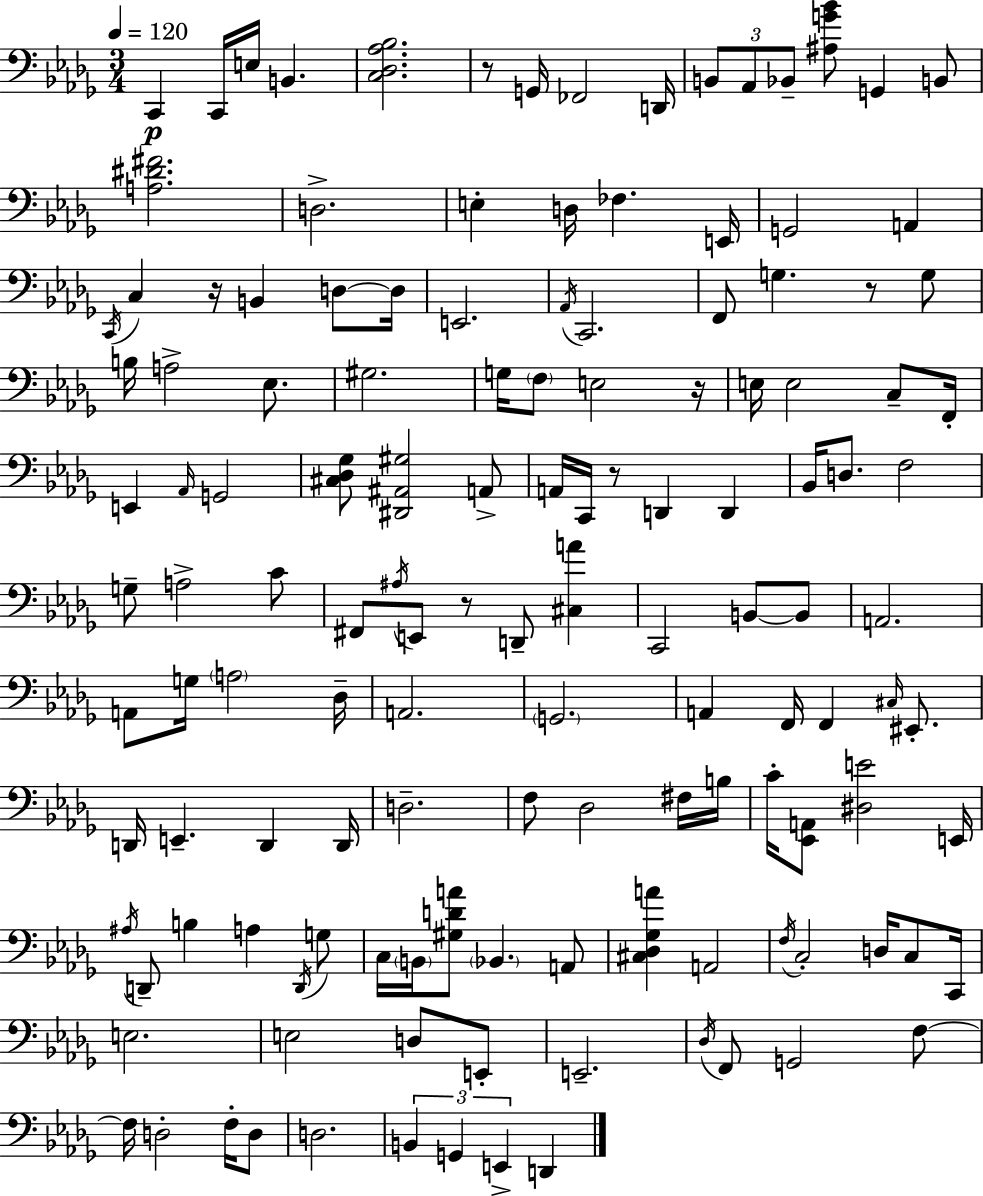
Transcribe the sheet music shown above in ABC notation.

X:1
T:
M:3/4
L:1/8
Q:1/4=120
K:Bbm clef=bass
!p!C,,2 C,,/2 =E,/2 =B,,3 | [C,D,A,B,]6 | z =G,,/2 _F,,4 =D,,/2 | (3=B,, A,, !tenuto!_B,, [^A,=G_B] =G,,2 =B,, |
[=A,^D^F]6 | !accent!=D,6 | .=E,2 =D,/2 _F,3 =E,,/2 | =G,,4 =A,,2 |
{/C,,/2} C,2 z/2 =B,,2 =D,- =D,/2 | =E,,6 | {/A,,/2} C,,6 | F,, =G,3 z =G, |
=B,/2 !accent!=A,4 E,3/2 | ^G,6 | =G,/2 F, =E,4 z/2 | =E,/2 =E,4 !tenuto!C, .F,,/2 |
=E,,2 {A,,/2} =G,,4 | [^C,D,G,] [^D,,^A,,^G,]4 !accent!=A,, | =A,,/2 C,,/2 z =D,,2 =D,,2 | B,,/2 =D,3/2 F,4 |
!tenuto!=G, !accent!=A,4 C | ^F,, {/^A,/2} =E,, z !tenuto!=D,, [^C,=A]2 | C,,4 =B,,- =B,, | =A,,6 |
=A,, =G,/2 =A,4 !tenuto!D,/2 | =A,,6 | =G,,6 | =A,,2 F,,/2 F,,2 {^C,/2} .^E,,3/2 |
=D,,/2 !tenuto!=E,,3 =D,,2 =D,,/2 | !tenuto!=D,6 | F, D,4 ^F,/2 =B,/2 | .C/2 [E,,=A,,] [^D,=E]4 =E,,/2 |
{/^A,/2} !tenuto!=D,, =B,2 =A,2 {/=D,,/2} =G, | C,/2 =B,,/2 [^G,=D=A] _B,,3 =A,, | [^C,D,G,=A]2 =A,,4 | {/F,/2} .C,4 =D,/2 C, C,,/2 |
=E,6 | =E,4 =D, .=E,, | !tenuto!=E,,6 | {/D,/2} F,, =G,,4 F,- |
F,/2 .=D,4 .F,/2 =D, | =D,6 | (3=B,,2 =G,,2 !accent!=E,,2 =D,,2 |]